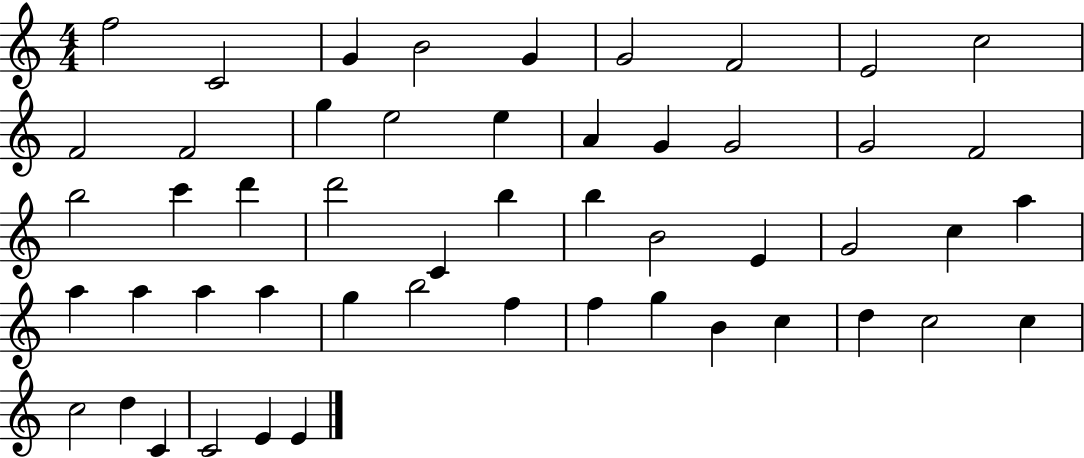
F5/h C4/h G4/q B4/h G4/q G4/h F4/h E4/h C5/h F4/h F4/h G5/q E5/h E5/q A4/q G4/q G4/h G4/h F4/h B5/h C6/q D6/q D6/h C4/q B5/q B5/q B4/h E4/q G4/h C5/q A5/q A5/q A5/q A5/q A5/q G5/q B5/h F5/q F5/q G5/q B4/q C5/q D5/q C5/h C5/q C5/h D5/q C4/q C4/h E4/q E4/q